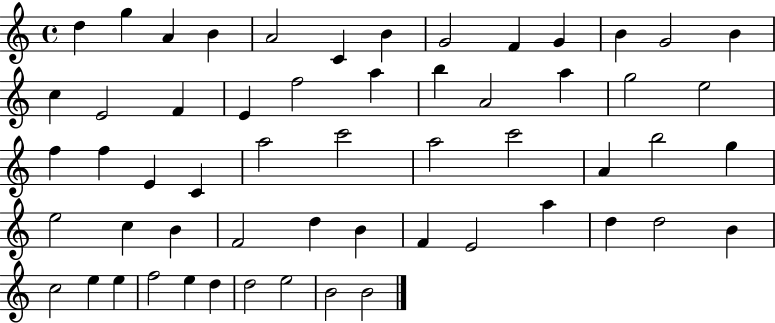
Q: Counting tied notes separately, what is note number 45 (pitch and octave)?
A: D5